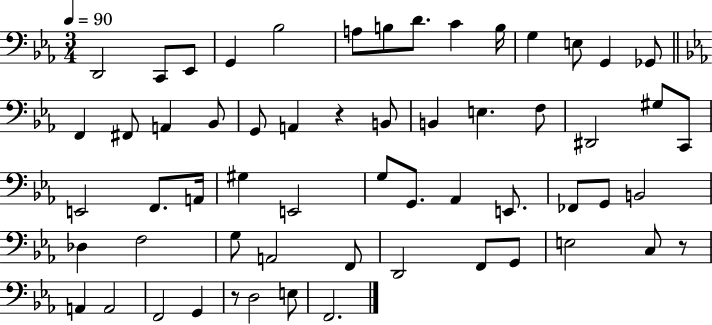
X:1
T:
M:3/4
L:1/8
Q:1/4=90
K:Eb clef=bass
D,,4 C,, E,, | G,,2 B,4 | =A, =B, D3/2 C2 =B,/2 | G,2 =E, G,,2 _G,, ||
K:Cm clef=bass
F,,2 ^F,, =A,,2 B,, | G,, =A,,2 z2 =B,, | =B,,2 =E,3 F, | ^D,,4 ^G, C,, |
=E,,4 F,,3/2 =A,,/2 | ^G,2 =E,,4 | G, G,,3/2 A,,2 =E,,3/2 | _F,, G,, =B,,4 |
_D,2 F,4 | G, =A,,4 F,, | D,,4 F,, G,, | =E,4 C, z |
=A,,2 =A,,4 | F,,4 G,,2 | z D,4 =E, | F,,6 |]